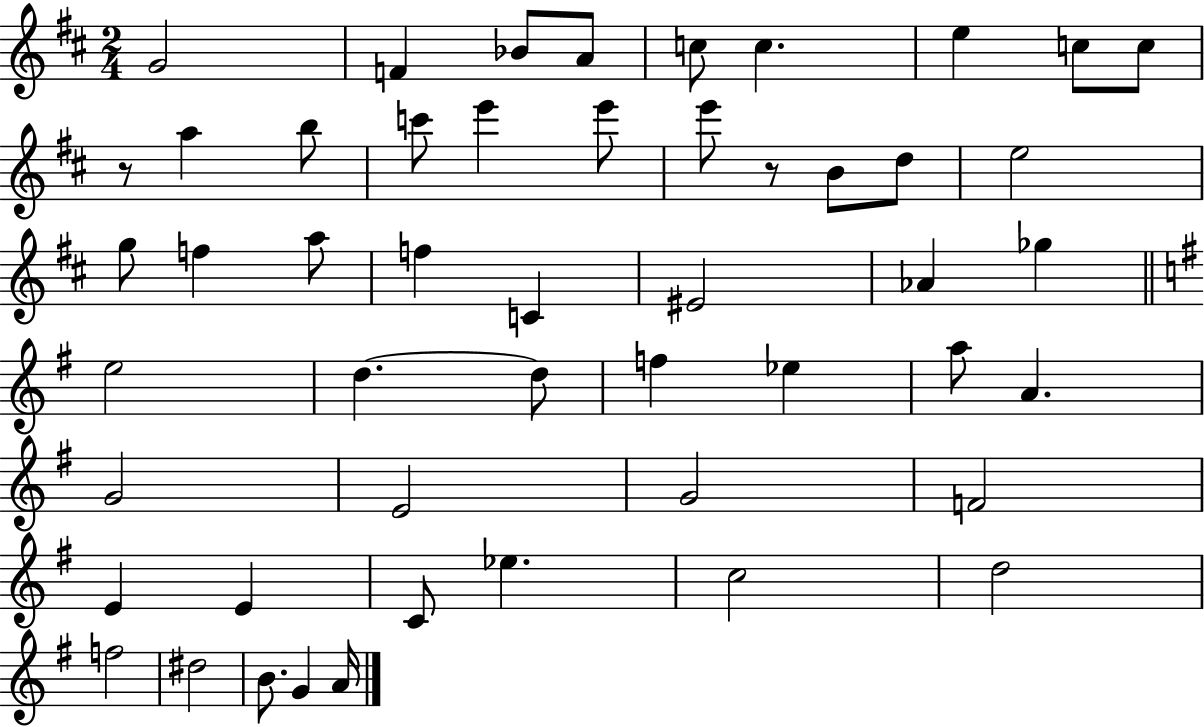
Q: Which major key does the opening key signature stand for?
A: D major